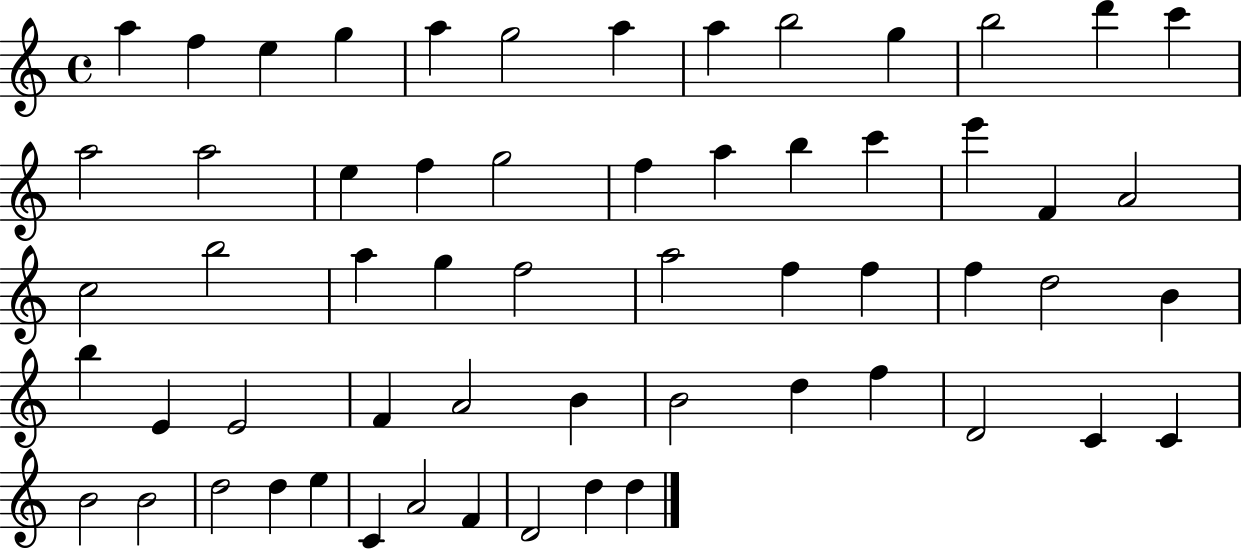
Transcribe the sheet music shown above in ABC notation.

X:1
T:
M:C
L:1/8
K:C
a2 f2 e2 g2 | a2 g4 a2 | a2 b4 g2 | b4 d'2 c'2 |
a4 a4 | e2 f2 g4 | f2 a2 b2 c'2 | e'2 F2 A4 |
c4 b4 | a2 g2 f4 | a4 f2 f2 | f2 d4 B2 |
b2 E2 E4 | F2 A4 B2 | B4 d2 f2 | D4 C2 C2 |
B4 B4 | d4 d2 e2 | C2 A4 F2 | D4 d2 d2 |]